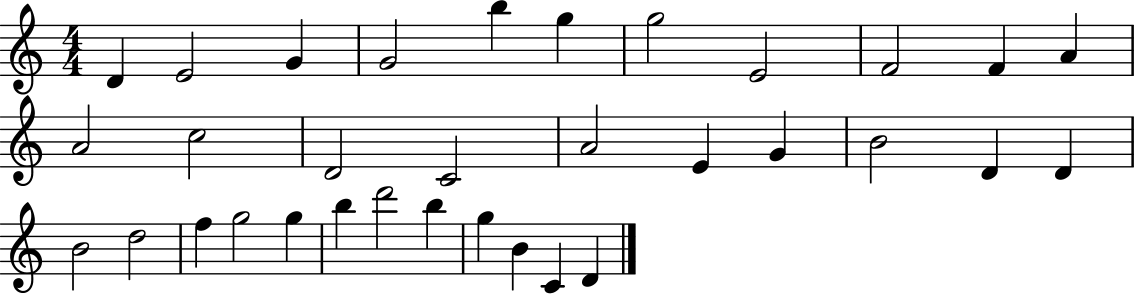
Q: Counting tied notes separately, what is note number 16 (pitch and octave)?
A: A4